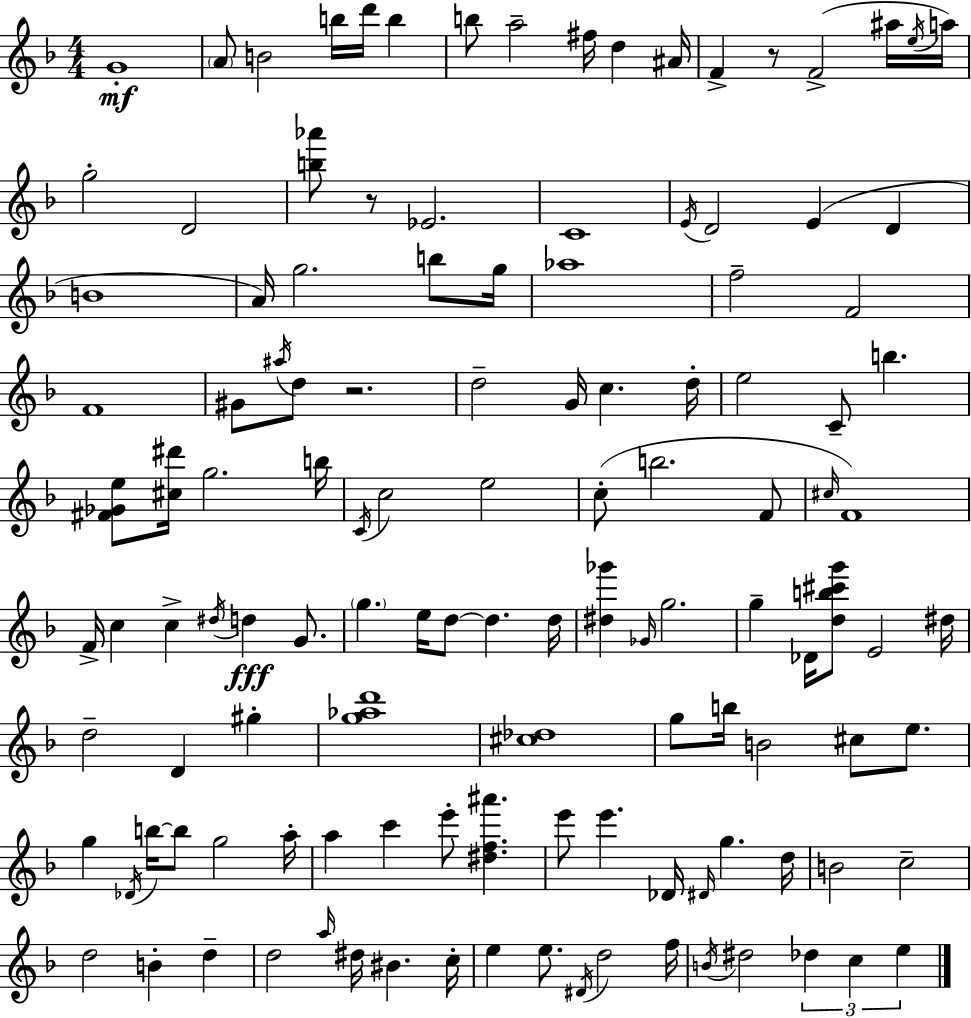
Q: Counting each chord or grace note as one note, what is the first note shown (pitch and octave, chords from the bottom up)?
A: G4